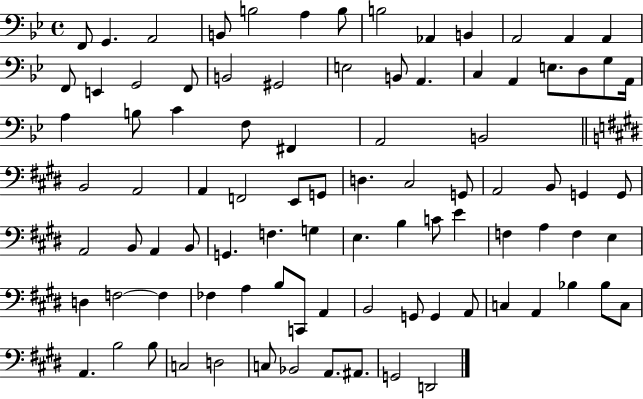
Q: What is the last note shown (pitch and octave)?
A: D2